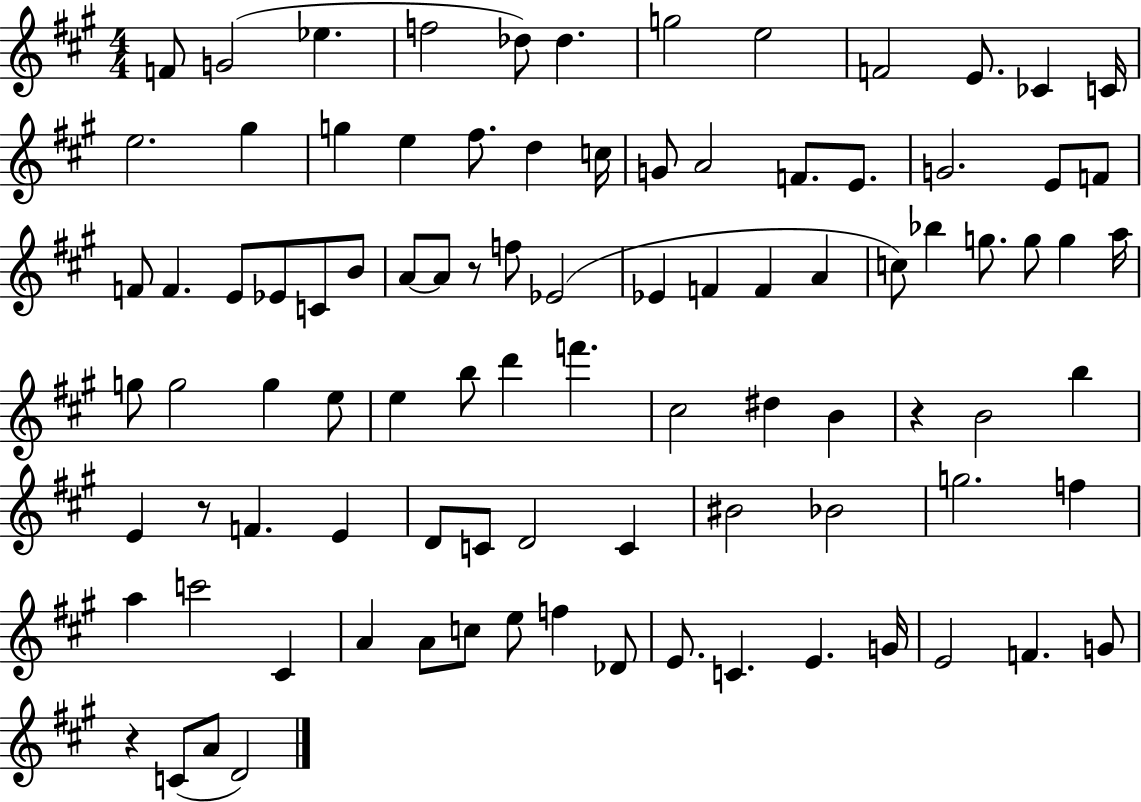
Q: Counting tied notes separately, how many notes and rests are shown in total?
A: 93